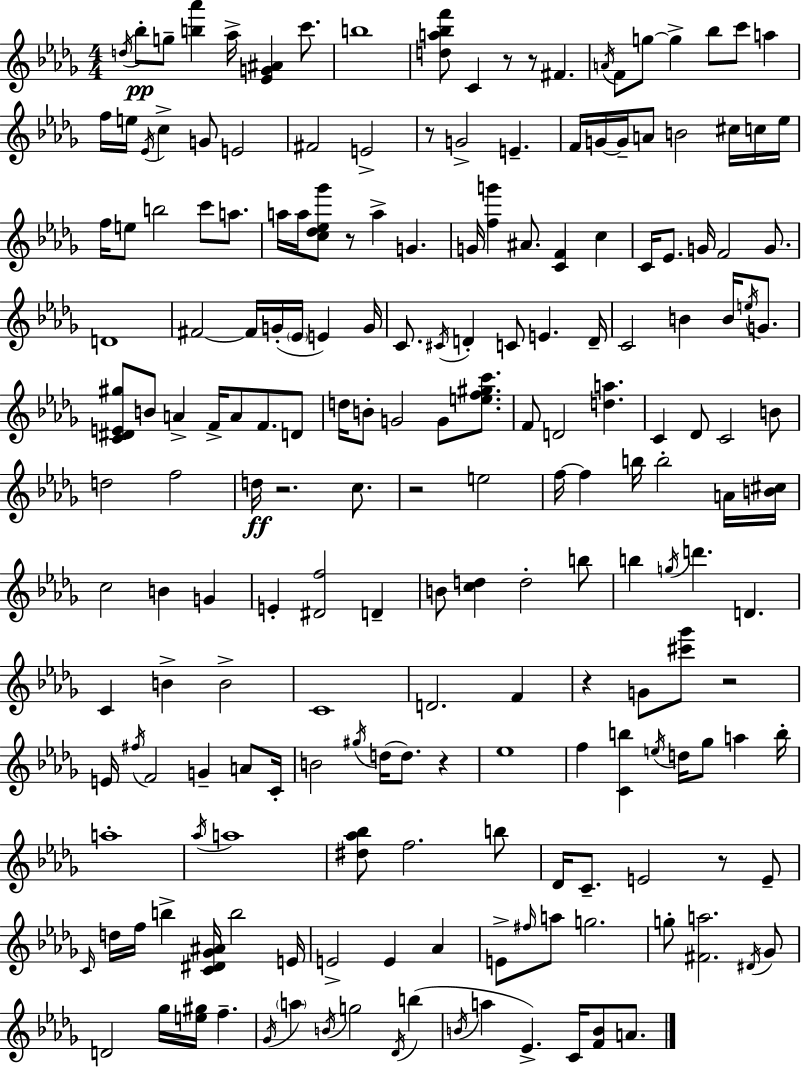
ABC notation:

X:1
T:
M:4/4
L:1/8
K:Bbm
{/=d/2} !pp!.b !tenuto!=g [=ba']2 !accent!a/2 [E=G^A]2 c'3/2 | =b8 | [=d=abf'] C2 z z ^F3 | {/=A/2} F =g- !accent!=g2 b c' =a2 |
f/2 =e/2 {/_E/2} !accent!c2 =G =E4 | ^F4 !accent!=E4 | z !accent!=G4 !tenuto!=E3 | F/2 =G/2- !tenuto!=G/2 =A =B4 ^c/2 =c/2 e/2 |
f/2 =e =b4 c' =a3/2 | =a/2 =a/2 [cdeg'] z !accent!=a2 =G3 | =G/2 [f=g']2 ^A3/2 [CF]2 c2 | C/2 E3/2 =G/2 F4 =G3/2 |
=D8 | ^F4- ^F/2 (.=G/2 E/2 =E2) =G/2 | C3/2 {/^C/2} .=D2 =C =E3 !tenuto!=D/2 | C4 =B2 =B/2 {/=e/2} =G3/2 |
[C^D=E^g] =B !accent!=A2 !accent!F/2 =A F3/2 =D | =d/2 .=B =G4 =G [=ef^gc']3/2 | F =D4 [=d=a]3 | C2 D C4 =B |
=d4 f4 | !ff!=d/2 z6 c3/2 | z4 =e4 | f/2- f2 =b/2 .=b4 =A/2 [=B^c]/2 |
c4 =B2 =G2 | .=E2 [^Df]4 !tenuto!=D2 | =B [c=d]2 .=d4 =b | =b2 {/=g/2} =d'3 =D3 |
C2 !accent!=B2 !accent!=B4 | C8 | =D6 F2 | z2 =G [^c'_g'] z4 |
=E/2 {/^f/2} =F4 !tenuto!=G2 =A .C/2 | =B4 {/^g/2} (=d/2 =d3/2) z2 | e8 | f2 [C=b]2 {/=e/2} =d/2 g =a2 .=b/2 |
.=a8 | {/a/2} =a8 | [^dab] f6 =b | D/2 !tenuto!C3/2 =E4 z !tenuto!=E |
{C/2} =d/2 f/2 !accent!=b2 [C^DG^A]/2 =b4 =E/2 | !accent!=E4 =E2 A2 | !accent!=E {^f/2} =a =g6 | .=g [^F=a]6 {/^D/2} _G |
=D4 g/2 [=e^g]/2 !tenuto!f3 | {/G/2} =a2 {/=B/2} =g4 {/D/2} (=b2 | {/=B/2} =a2 !accent!E3) C/2 [F=B] =A3/2 |]